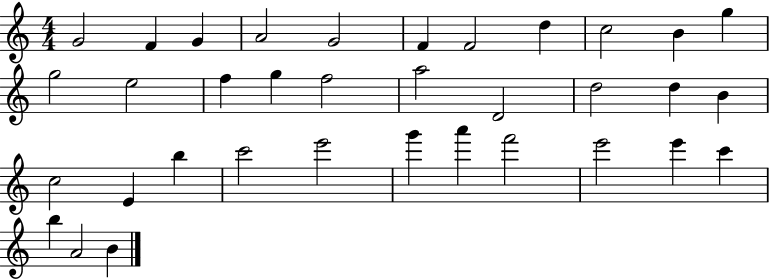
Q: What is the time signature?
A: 4/4